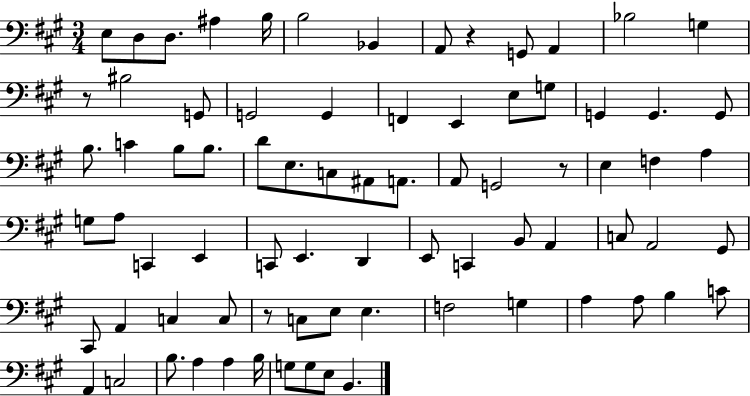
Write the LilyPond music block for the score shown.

{
  \clef bass
  \numericTimeSignature
  \time 3/4
  \key a \major
  e8 d8 d8. ais4 b16 | b2 bes,4 | a,8 r4 g,8 a,4 | bes2 g4 | \break r8 bis2 g,8 | g,2 g,4 | f,4 e,4 e8 g8 | g,4 g,4. g,8 | \break b8. c'4 b8 b8. | d'8 e8. c8 ais,8 a,8. | a,8 g,2 r8 | e4 f4 a4 | \break g8 a8 c,4 e,4 | c,8 e,4. d,4 | e,8 c,4 b,8 a,4 | c8 a,2 gis,8 | \break cis,8 a,4 c4 c8 | r8 c8 e8 e4. | f2 g4 | a4 a8 b4 c'8 | \break a,4 c2 | b8. a4 a4 b16 | g8 g8 e8 b,4. | \bar "|."
}